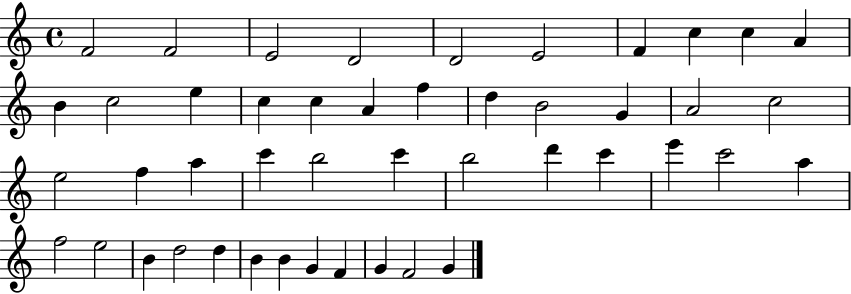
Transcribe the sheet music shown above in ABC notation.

X:1
T:
M:C
L:1/8
K:C
F4 F4 | E4 D4 | D4 E4 | F2 c2 c2 A2 |
B2 c4 e2 | c2 c2 A2 f2 | d2 B4 G2 | A4 c4 |
e4 f2 a2 | c'2 b4 c'2 | b4 d'2 c'2 | e'2 c'4 a2 |
f4 e4 | B2 d4 d2 | B2 B2 G2 F2 | G2 F4 G2 |]